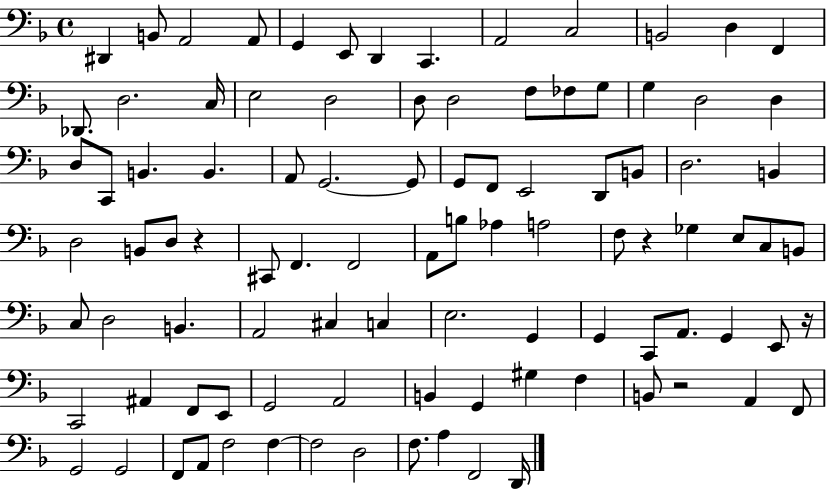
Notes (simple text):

D#2/q B2/e A2/h A2/e G2/q E2/e D2/q C2/q. A2/h C3/h B2/h D3/q F2/q Db2/e. D3/h. C3/s E3/h D3/h D3/e D3/h F3/e Fb3/e G3/e G3/q D3/h D3/q D3/e C2/e B2/q. B2/q. A2/e G2/h. G2/e G2/e F2/e E2/h D2/e B2/e D3/h. B2/q D3/h B2/e D3/e R/q C#2/e F2/q. F2/h A2/e B3/e Ab3/q A3/h F3/e R/q Gb3/q E3/e C3/e B2/e C3/e D3/h B2/q. A2/h C#3/q C3/q E3/h. G2/q G2/q C2/e A2/e. G2/q E2/e R/s C2/h A#2/q F2/e E2/e G2/h A2/h B2/q G2/q G#3/q F3/q B2/e R/h A2/q F2/e G2/h G2/h F2/e A2/e F3/h F3/q F3/h D3/h F3/e. A3/q F2/h D2/s